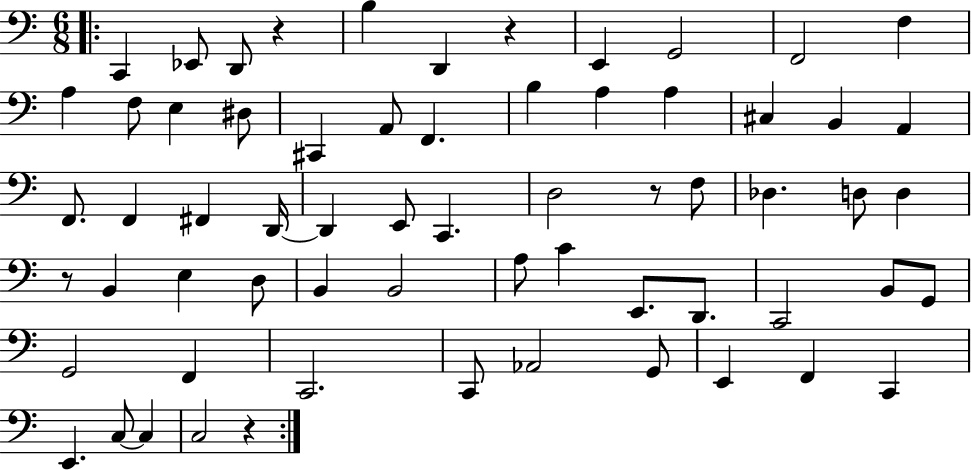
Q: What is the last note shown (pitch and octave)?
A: C3